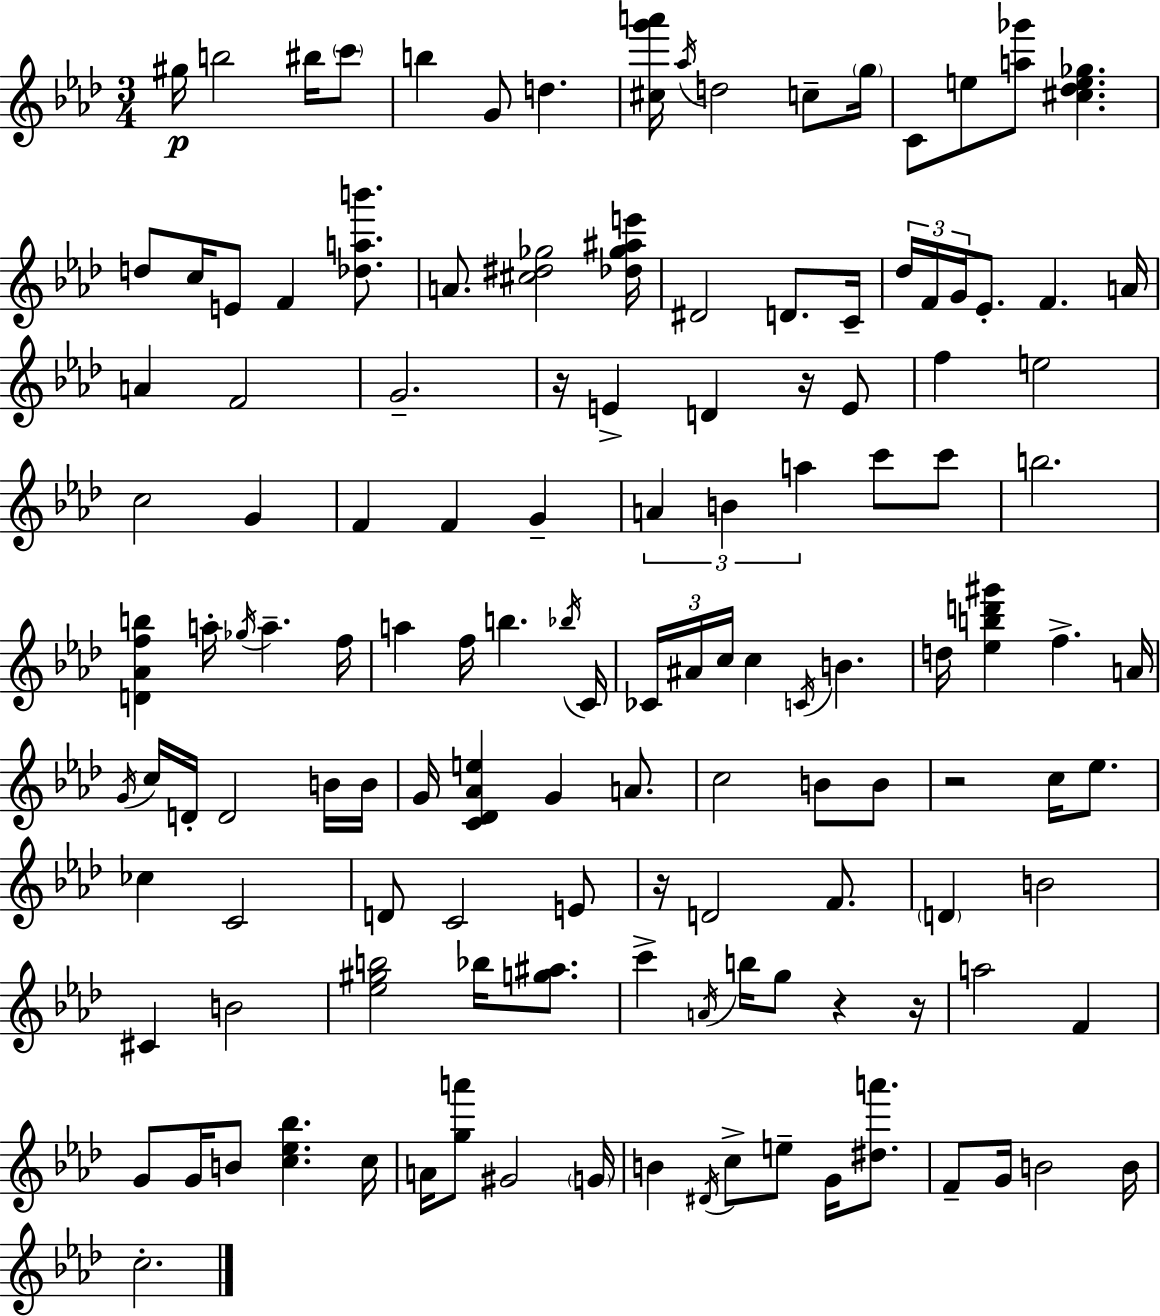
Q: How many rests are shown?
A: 6